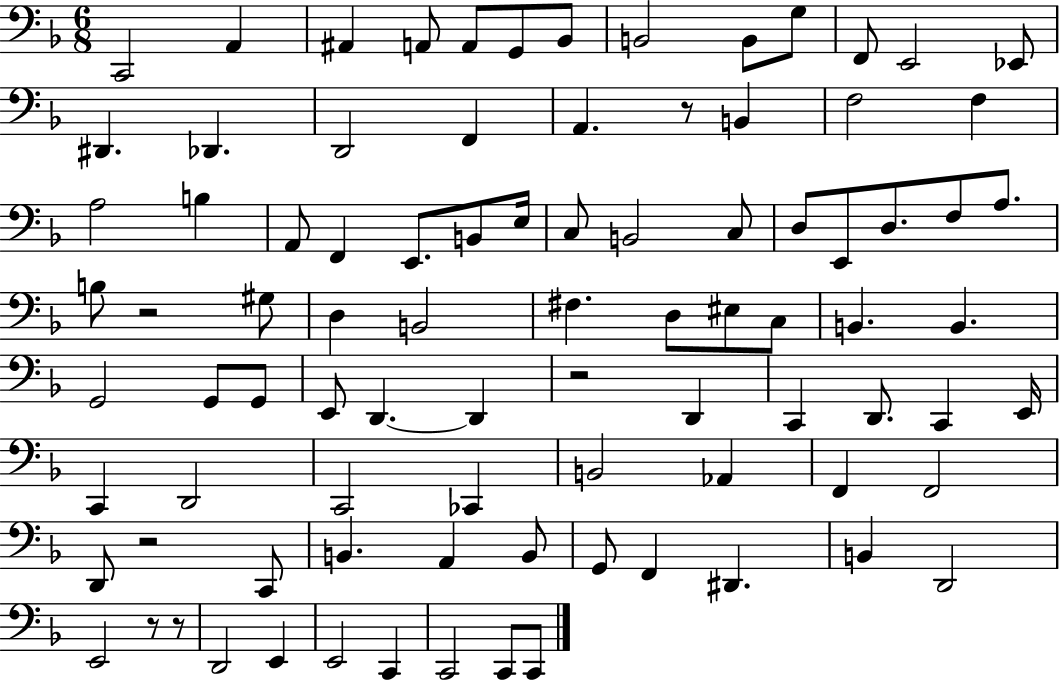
X:1
T:
M:6/8
L:1/8
K:F clef=bass
C,,4 A,,2 | ^A,,2 =A,, =A,, G,, B,, | =B,,4 =B,, G, | F,, E,,4 _E,, |
^D,,3 _D,,3 | D,,4 F,,2 | A,,3 z =B,,2 | F,4 F,2 |
A,4 =B,2 | A,, F,,2 E,,3/2 =B,, E,/2 | C, =B,,4 C, | D, E,, D,3/2 F, A,3/2 |
=B, z4 ^G, | D,2 =B,,4 | ^F,3 D, ^E, C, | =B,,3 =B,,3 |
G,,4 G,, G,, | E,, D,,3- D,,2 | z4 D,,2 | C,,2 D,,3/2 C,,2 E,,/2 |
C,,2 D,,4 | C,,4 _C,,2 | =B,,4 _A,,2 | F,,2 F,,4 |
D,, z4 C,, | =B,,3 A,,2 =B,, | G,, F,,2 ^D,,3 | =B,,2 D,,4 |
E,,4 z z | D,,4 E,,2 | E,,4 C,,2 | C,,4 C,, C,, |]